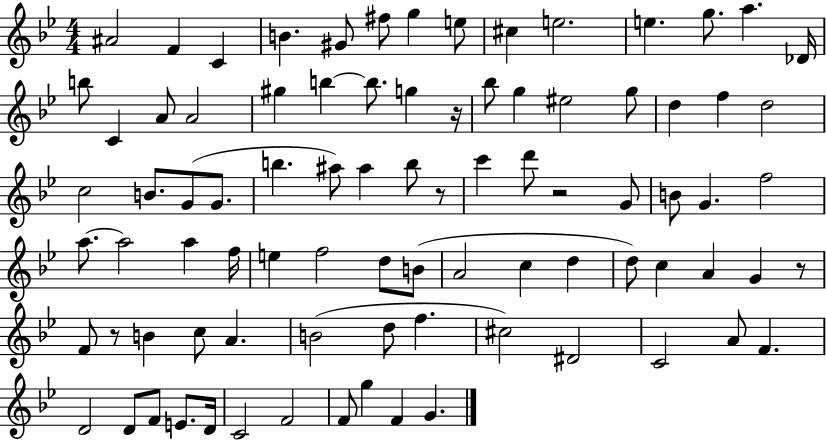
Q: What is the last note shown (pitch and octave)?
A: G4